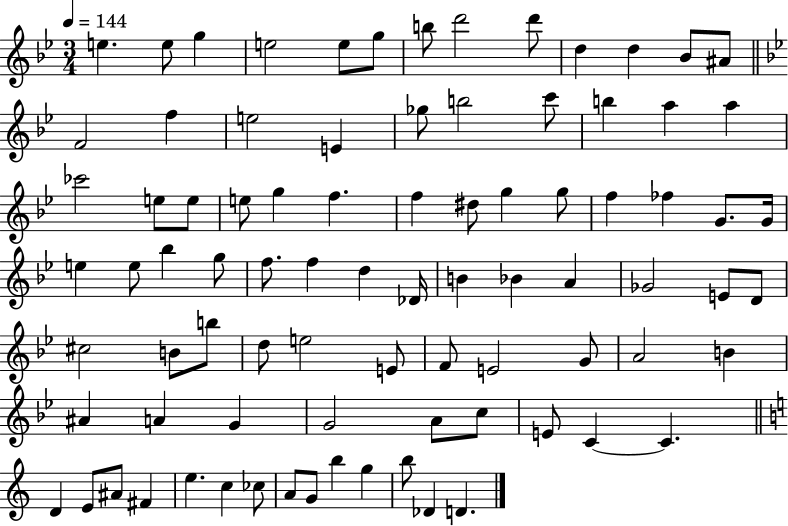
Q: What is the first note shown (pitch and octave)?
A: E5